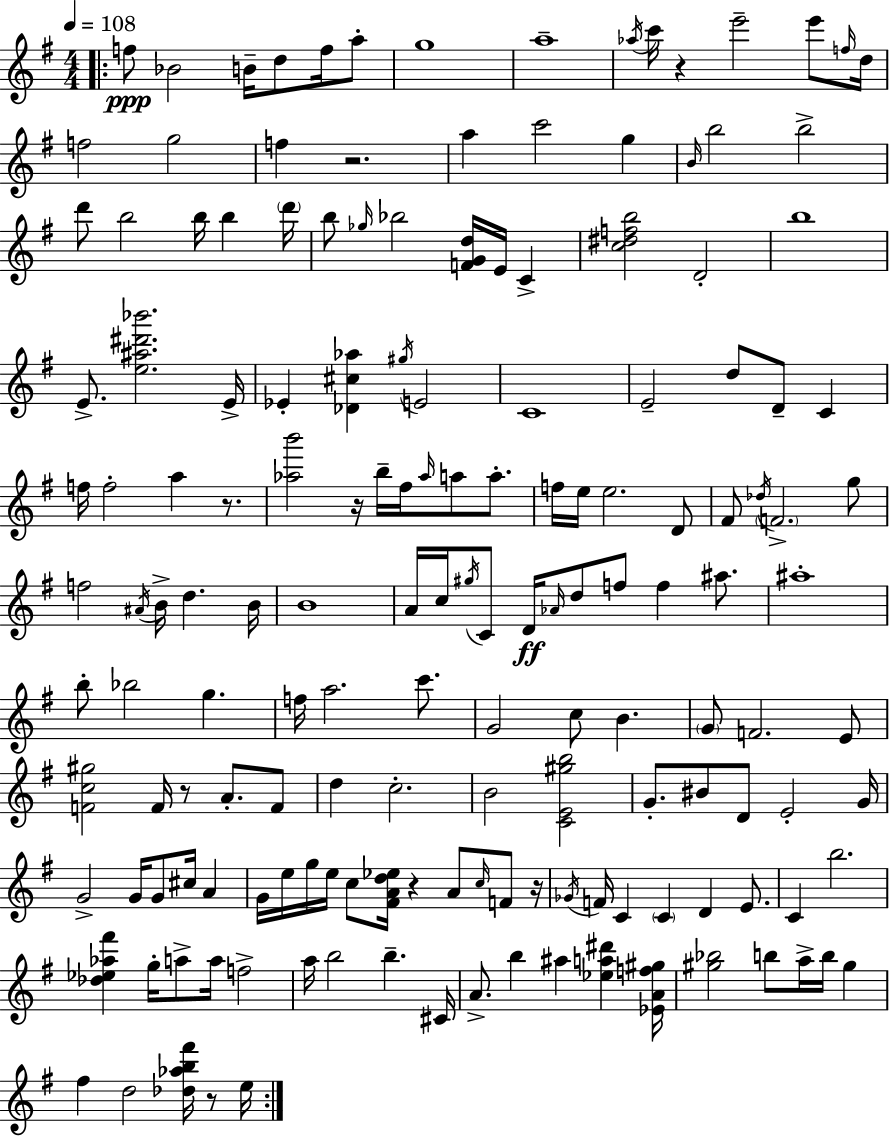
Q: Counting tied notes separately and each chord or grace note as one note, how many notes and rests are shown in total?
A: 161